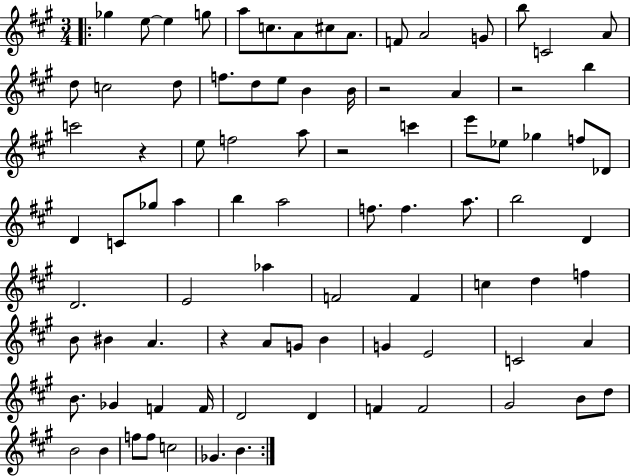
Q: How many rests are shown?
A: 5